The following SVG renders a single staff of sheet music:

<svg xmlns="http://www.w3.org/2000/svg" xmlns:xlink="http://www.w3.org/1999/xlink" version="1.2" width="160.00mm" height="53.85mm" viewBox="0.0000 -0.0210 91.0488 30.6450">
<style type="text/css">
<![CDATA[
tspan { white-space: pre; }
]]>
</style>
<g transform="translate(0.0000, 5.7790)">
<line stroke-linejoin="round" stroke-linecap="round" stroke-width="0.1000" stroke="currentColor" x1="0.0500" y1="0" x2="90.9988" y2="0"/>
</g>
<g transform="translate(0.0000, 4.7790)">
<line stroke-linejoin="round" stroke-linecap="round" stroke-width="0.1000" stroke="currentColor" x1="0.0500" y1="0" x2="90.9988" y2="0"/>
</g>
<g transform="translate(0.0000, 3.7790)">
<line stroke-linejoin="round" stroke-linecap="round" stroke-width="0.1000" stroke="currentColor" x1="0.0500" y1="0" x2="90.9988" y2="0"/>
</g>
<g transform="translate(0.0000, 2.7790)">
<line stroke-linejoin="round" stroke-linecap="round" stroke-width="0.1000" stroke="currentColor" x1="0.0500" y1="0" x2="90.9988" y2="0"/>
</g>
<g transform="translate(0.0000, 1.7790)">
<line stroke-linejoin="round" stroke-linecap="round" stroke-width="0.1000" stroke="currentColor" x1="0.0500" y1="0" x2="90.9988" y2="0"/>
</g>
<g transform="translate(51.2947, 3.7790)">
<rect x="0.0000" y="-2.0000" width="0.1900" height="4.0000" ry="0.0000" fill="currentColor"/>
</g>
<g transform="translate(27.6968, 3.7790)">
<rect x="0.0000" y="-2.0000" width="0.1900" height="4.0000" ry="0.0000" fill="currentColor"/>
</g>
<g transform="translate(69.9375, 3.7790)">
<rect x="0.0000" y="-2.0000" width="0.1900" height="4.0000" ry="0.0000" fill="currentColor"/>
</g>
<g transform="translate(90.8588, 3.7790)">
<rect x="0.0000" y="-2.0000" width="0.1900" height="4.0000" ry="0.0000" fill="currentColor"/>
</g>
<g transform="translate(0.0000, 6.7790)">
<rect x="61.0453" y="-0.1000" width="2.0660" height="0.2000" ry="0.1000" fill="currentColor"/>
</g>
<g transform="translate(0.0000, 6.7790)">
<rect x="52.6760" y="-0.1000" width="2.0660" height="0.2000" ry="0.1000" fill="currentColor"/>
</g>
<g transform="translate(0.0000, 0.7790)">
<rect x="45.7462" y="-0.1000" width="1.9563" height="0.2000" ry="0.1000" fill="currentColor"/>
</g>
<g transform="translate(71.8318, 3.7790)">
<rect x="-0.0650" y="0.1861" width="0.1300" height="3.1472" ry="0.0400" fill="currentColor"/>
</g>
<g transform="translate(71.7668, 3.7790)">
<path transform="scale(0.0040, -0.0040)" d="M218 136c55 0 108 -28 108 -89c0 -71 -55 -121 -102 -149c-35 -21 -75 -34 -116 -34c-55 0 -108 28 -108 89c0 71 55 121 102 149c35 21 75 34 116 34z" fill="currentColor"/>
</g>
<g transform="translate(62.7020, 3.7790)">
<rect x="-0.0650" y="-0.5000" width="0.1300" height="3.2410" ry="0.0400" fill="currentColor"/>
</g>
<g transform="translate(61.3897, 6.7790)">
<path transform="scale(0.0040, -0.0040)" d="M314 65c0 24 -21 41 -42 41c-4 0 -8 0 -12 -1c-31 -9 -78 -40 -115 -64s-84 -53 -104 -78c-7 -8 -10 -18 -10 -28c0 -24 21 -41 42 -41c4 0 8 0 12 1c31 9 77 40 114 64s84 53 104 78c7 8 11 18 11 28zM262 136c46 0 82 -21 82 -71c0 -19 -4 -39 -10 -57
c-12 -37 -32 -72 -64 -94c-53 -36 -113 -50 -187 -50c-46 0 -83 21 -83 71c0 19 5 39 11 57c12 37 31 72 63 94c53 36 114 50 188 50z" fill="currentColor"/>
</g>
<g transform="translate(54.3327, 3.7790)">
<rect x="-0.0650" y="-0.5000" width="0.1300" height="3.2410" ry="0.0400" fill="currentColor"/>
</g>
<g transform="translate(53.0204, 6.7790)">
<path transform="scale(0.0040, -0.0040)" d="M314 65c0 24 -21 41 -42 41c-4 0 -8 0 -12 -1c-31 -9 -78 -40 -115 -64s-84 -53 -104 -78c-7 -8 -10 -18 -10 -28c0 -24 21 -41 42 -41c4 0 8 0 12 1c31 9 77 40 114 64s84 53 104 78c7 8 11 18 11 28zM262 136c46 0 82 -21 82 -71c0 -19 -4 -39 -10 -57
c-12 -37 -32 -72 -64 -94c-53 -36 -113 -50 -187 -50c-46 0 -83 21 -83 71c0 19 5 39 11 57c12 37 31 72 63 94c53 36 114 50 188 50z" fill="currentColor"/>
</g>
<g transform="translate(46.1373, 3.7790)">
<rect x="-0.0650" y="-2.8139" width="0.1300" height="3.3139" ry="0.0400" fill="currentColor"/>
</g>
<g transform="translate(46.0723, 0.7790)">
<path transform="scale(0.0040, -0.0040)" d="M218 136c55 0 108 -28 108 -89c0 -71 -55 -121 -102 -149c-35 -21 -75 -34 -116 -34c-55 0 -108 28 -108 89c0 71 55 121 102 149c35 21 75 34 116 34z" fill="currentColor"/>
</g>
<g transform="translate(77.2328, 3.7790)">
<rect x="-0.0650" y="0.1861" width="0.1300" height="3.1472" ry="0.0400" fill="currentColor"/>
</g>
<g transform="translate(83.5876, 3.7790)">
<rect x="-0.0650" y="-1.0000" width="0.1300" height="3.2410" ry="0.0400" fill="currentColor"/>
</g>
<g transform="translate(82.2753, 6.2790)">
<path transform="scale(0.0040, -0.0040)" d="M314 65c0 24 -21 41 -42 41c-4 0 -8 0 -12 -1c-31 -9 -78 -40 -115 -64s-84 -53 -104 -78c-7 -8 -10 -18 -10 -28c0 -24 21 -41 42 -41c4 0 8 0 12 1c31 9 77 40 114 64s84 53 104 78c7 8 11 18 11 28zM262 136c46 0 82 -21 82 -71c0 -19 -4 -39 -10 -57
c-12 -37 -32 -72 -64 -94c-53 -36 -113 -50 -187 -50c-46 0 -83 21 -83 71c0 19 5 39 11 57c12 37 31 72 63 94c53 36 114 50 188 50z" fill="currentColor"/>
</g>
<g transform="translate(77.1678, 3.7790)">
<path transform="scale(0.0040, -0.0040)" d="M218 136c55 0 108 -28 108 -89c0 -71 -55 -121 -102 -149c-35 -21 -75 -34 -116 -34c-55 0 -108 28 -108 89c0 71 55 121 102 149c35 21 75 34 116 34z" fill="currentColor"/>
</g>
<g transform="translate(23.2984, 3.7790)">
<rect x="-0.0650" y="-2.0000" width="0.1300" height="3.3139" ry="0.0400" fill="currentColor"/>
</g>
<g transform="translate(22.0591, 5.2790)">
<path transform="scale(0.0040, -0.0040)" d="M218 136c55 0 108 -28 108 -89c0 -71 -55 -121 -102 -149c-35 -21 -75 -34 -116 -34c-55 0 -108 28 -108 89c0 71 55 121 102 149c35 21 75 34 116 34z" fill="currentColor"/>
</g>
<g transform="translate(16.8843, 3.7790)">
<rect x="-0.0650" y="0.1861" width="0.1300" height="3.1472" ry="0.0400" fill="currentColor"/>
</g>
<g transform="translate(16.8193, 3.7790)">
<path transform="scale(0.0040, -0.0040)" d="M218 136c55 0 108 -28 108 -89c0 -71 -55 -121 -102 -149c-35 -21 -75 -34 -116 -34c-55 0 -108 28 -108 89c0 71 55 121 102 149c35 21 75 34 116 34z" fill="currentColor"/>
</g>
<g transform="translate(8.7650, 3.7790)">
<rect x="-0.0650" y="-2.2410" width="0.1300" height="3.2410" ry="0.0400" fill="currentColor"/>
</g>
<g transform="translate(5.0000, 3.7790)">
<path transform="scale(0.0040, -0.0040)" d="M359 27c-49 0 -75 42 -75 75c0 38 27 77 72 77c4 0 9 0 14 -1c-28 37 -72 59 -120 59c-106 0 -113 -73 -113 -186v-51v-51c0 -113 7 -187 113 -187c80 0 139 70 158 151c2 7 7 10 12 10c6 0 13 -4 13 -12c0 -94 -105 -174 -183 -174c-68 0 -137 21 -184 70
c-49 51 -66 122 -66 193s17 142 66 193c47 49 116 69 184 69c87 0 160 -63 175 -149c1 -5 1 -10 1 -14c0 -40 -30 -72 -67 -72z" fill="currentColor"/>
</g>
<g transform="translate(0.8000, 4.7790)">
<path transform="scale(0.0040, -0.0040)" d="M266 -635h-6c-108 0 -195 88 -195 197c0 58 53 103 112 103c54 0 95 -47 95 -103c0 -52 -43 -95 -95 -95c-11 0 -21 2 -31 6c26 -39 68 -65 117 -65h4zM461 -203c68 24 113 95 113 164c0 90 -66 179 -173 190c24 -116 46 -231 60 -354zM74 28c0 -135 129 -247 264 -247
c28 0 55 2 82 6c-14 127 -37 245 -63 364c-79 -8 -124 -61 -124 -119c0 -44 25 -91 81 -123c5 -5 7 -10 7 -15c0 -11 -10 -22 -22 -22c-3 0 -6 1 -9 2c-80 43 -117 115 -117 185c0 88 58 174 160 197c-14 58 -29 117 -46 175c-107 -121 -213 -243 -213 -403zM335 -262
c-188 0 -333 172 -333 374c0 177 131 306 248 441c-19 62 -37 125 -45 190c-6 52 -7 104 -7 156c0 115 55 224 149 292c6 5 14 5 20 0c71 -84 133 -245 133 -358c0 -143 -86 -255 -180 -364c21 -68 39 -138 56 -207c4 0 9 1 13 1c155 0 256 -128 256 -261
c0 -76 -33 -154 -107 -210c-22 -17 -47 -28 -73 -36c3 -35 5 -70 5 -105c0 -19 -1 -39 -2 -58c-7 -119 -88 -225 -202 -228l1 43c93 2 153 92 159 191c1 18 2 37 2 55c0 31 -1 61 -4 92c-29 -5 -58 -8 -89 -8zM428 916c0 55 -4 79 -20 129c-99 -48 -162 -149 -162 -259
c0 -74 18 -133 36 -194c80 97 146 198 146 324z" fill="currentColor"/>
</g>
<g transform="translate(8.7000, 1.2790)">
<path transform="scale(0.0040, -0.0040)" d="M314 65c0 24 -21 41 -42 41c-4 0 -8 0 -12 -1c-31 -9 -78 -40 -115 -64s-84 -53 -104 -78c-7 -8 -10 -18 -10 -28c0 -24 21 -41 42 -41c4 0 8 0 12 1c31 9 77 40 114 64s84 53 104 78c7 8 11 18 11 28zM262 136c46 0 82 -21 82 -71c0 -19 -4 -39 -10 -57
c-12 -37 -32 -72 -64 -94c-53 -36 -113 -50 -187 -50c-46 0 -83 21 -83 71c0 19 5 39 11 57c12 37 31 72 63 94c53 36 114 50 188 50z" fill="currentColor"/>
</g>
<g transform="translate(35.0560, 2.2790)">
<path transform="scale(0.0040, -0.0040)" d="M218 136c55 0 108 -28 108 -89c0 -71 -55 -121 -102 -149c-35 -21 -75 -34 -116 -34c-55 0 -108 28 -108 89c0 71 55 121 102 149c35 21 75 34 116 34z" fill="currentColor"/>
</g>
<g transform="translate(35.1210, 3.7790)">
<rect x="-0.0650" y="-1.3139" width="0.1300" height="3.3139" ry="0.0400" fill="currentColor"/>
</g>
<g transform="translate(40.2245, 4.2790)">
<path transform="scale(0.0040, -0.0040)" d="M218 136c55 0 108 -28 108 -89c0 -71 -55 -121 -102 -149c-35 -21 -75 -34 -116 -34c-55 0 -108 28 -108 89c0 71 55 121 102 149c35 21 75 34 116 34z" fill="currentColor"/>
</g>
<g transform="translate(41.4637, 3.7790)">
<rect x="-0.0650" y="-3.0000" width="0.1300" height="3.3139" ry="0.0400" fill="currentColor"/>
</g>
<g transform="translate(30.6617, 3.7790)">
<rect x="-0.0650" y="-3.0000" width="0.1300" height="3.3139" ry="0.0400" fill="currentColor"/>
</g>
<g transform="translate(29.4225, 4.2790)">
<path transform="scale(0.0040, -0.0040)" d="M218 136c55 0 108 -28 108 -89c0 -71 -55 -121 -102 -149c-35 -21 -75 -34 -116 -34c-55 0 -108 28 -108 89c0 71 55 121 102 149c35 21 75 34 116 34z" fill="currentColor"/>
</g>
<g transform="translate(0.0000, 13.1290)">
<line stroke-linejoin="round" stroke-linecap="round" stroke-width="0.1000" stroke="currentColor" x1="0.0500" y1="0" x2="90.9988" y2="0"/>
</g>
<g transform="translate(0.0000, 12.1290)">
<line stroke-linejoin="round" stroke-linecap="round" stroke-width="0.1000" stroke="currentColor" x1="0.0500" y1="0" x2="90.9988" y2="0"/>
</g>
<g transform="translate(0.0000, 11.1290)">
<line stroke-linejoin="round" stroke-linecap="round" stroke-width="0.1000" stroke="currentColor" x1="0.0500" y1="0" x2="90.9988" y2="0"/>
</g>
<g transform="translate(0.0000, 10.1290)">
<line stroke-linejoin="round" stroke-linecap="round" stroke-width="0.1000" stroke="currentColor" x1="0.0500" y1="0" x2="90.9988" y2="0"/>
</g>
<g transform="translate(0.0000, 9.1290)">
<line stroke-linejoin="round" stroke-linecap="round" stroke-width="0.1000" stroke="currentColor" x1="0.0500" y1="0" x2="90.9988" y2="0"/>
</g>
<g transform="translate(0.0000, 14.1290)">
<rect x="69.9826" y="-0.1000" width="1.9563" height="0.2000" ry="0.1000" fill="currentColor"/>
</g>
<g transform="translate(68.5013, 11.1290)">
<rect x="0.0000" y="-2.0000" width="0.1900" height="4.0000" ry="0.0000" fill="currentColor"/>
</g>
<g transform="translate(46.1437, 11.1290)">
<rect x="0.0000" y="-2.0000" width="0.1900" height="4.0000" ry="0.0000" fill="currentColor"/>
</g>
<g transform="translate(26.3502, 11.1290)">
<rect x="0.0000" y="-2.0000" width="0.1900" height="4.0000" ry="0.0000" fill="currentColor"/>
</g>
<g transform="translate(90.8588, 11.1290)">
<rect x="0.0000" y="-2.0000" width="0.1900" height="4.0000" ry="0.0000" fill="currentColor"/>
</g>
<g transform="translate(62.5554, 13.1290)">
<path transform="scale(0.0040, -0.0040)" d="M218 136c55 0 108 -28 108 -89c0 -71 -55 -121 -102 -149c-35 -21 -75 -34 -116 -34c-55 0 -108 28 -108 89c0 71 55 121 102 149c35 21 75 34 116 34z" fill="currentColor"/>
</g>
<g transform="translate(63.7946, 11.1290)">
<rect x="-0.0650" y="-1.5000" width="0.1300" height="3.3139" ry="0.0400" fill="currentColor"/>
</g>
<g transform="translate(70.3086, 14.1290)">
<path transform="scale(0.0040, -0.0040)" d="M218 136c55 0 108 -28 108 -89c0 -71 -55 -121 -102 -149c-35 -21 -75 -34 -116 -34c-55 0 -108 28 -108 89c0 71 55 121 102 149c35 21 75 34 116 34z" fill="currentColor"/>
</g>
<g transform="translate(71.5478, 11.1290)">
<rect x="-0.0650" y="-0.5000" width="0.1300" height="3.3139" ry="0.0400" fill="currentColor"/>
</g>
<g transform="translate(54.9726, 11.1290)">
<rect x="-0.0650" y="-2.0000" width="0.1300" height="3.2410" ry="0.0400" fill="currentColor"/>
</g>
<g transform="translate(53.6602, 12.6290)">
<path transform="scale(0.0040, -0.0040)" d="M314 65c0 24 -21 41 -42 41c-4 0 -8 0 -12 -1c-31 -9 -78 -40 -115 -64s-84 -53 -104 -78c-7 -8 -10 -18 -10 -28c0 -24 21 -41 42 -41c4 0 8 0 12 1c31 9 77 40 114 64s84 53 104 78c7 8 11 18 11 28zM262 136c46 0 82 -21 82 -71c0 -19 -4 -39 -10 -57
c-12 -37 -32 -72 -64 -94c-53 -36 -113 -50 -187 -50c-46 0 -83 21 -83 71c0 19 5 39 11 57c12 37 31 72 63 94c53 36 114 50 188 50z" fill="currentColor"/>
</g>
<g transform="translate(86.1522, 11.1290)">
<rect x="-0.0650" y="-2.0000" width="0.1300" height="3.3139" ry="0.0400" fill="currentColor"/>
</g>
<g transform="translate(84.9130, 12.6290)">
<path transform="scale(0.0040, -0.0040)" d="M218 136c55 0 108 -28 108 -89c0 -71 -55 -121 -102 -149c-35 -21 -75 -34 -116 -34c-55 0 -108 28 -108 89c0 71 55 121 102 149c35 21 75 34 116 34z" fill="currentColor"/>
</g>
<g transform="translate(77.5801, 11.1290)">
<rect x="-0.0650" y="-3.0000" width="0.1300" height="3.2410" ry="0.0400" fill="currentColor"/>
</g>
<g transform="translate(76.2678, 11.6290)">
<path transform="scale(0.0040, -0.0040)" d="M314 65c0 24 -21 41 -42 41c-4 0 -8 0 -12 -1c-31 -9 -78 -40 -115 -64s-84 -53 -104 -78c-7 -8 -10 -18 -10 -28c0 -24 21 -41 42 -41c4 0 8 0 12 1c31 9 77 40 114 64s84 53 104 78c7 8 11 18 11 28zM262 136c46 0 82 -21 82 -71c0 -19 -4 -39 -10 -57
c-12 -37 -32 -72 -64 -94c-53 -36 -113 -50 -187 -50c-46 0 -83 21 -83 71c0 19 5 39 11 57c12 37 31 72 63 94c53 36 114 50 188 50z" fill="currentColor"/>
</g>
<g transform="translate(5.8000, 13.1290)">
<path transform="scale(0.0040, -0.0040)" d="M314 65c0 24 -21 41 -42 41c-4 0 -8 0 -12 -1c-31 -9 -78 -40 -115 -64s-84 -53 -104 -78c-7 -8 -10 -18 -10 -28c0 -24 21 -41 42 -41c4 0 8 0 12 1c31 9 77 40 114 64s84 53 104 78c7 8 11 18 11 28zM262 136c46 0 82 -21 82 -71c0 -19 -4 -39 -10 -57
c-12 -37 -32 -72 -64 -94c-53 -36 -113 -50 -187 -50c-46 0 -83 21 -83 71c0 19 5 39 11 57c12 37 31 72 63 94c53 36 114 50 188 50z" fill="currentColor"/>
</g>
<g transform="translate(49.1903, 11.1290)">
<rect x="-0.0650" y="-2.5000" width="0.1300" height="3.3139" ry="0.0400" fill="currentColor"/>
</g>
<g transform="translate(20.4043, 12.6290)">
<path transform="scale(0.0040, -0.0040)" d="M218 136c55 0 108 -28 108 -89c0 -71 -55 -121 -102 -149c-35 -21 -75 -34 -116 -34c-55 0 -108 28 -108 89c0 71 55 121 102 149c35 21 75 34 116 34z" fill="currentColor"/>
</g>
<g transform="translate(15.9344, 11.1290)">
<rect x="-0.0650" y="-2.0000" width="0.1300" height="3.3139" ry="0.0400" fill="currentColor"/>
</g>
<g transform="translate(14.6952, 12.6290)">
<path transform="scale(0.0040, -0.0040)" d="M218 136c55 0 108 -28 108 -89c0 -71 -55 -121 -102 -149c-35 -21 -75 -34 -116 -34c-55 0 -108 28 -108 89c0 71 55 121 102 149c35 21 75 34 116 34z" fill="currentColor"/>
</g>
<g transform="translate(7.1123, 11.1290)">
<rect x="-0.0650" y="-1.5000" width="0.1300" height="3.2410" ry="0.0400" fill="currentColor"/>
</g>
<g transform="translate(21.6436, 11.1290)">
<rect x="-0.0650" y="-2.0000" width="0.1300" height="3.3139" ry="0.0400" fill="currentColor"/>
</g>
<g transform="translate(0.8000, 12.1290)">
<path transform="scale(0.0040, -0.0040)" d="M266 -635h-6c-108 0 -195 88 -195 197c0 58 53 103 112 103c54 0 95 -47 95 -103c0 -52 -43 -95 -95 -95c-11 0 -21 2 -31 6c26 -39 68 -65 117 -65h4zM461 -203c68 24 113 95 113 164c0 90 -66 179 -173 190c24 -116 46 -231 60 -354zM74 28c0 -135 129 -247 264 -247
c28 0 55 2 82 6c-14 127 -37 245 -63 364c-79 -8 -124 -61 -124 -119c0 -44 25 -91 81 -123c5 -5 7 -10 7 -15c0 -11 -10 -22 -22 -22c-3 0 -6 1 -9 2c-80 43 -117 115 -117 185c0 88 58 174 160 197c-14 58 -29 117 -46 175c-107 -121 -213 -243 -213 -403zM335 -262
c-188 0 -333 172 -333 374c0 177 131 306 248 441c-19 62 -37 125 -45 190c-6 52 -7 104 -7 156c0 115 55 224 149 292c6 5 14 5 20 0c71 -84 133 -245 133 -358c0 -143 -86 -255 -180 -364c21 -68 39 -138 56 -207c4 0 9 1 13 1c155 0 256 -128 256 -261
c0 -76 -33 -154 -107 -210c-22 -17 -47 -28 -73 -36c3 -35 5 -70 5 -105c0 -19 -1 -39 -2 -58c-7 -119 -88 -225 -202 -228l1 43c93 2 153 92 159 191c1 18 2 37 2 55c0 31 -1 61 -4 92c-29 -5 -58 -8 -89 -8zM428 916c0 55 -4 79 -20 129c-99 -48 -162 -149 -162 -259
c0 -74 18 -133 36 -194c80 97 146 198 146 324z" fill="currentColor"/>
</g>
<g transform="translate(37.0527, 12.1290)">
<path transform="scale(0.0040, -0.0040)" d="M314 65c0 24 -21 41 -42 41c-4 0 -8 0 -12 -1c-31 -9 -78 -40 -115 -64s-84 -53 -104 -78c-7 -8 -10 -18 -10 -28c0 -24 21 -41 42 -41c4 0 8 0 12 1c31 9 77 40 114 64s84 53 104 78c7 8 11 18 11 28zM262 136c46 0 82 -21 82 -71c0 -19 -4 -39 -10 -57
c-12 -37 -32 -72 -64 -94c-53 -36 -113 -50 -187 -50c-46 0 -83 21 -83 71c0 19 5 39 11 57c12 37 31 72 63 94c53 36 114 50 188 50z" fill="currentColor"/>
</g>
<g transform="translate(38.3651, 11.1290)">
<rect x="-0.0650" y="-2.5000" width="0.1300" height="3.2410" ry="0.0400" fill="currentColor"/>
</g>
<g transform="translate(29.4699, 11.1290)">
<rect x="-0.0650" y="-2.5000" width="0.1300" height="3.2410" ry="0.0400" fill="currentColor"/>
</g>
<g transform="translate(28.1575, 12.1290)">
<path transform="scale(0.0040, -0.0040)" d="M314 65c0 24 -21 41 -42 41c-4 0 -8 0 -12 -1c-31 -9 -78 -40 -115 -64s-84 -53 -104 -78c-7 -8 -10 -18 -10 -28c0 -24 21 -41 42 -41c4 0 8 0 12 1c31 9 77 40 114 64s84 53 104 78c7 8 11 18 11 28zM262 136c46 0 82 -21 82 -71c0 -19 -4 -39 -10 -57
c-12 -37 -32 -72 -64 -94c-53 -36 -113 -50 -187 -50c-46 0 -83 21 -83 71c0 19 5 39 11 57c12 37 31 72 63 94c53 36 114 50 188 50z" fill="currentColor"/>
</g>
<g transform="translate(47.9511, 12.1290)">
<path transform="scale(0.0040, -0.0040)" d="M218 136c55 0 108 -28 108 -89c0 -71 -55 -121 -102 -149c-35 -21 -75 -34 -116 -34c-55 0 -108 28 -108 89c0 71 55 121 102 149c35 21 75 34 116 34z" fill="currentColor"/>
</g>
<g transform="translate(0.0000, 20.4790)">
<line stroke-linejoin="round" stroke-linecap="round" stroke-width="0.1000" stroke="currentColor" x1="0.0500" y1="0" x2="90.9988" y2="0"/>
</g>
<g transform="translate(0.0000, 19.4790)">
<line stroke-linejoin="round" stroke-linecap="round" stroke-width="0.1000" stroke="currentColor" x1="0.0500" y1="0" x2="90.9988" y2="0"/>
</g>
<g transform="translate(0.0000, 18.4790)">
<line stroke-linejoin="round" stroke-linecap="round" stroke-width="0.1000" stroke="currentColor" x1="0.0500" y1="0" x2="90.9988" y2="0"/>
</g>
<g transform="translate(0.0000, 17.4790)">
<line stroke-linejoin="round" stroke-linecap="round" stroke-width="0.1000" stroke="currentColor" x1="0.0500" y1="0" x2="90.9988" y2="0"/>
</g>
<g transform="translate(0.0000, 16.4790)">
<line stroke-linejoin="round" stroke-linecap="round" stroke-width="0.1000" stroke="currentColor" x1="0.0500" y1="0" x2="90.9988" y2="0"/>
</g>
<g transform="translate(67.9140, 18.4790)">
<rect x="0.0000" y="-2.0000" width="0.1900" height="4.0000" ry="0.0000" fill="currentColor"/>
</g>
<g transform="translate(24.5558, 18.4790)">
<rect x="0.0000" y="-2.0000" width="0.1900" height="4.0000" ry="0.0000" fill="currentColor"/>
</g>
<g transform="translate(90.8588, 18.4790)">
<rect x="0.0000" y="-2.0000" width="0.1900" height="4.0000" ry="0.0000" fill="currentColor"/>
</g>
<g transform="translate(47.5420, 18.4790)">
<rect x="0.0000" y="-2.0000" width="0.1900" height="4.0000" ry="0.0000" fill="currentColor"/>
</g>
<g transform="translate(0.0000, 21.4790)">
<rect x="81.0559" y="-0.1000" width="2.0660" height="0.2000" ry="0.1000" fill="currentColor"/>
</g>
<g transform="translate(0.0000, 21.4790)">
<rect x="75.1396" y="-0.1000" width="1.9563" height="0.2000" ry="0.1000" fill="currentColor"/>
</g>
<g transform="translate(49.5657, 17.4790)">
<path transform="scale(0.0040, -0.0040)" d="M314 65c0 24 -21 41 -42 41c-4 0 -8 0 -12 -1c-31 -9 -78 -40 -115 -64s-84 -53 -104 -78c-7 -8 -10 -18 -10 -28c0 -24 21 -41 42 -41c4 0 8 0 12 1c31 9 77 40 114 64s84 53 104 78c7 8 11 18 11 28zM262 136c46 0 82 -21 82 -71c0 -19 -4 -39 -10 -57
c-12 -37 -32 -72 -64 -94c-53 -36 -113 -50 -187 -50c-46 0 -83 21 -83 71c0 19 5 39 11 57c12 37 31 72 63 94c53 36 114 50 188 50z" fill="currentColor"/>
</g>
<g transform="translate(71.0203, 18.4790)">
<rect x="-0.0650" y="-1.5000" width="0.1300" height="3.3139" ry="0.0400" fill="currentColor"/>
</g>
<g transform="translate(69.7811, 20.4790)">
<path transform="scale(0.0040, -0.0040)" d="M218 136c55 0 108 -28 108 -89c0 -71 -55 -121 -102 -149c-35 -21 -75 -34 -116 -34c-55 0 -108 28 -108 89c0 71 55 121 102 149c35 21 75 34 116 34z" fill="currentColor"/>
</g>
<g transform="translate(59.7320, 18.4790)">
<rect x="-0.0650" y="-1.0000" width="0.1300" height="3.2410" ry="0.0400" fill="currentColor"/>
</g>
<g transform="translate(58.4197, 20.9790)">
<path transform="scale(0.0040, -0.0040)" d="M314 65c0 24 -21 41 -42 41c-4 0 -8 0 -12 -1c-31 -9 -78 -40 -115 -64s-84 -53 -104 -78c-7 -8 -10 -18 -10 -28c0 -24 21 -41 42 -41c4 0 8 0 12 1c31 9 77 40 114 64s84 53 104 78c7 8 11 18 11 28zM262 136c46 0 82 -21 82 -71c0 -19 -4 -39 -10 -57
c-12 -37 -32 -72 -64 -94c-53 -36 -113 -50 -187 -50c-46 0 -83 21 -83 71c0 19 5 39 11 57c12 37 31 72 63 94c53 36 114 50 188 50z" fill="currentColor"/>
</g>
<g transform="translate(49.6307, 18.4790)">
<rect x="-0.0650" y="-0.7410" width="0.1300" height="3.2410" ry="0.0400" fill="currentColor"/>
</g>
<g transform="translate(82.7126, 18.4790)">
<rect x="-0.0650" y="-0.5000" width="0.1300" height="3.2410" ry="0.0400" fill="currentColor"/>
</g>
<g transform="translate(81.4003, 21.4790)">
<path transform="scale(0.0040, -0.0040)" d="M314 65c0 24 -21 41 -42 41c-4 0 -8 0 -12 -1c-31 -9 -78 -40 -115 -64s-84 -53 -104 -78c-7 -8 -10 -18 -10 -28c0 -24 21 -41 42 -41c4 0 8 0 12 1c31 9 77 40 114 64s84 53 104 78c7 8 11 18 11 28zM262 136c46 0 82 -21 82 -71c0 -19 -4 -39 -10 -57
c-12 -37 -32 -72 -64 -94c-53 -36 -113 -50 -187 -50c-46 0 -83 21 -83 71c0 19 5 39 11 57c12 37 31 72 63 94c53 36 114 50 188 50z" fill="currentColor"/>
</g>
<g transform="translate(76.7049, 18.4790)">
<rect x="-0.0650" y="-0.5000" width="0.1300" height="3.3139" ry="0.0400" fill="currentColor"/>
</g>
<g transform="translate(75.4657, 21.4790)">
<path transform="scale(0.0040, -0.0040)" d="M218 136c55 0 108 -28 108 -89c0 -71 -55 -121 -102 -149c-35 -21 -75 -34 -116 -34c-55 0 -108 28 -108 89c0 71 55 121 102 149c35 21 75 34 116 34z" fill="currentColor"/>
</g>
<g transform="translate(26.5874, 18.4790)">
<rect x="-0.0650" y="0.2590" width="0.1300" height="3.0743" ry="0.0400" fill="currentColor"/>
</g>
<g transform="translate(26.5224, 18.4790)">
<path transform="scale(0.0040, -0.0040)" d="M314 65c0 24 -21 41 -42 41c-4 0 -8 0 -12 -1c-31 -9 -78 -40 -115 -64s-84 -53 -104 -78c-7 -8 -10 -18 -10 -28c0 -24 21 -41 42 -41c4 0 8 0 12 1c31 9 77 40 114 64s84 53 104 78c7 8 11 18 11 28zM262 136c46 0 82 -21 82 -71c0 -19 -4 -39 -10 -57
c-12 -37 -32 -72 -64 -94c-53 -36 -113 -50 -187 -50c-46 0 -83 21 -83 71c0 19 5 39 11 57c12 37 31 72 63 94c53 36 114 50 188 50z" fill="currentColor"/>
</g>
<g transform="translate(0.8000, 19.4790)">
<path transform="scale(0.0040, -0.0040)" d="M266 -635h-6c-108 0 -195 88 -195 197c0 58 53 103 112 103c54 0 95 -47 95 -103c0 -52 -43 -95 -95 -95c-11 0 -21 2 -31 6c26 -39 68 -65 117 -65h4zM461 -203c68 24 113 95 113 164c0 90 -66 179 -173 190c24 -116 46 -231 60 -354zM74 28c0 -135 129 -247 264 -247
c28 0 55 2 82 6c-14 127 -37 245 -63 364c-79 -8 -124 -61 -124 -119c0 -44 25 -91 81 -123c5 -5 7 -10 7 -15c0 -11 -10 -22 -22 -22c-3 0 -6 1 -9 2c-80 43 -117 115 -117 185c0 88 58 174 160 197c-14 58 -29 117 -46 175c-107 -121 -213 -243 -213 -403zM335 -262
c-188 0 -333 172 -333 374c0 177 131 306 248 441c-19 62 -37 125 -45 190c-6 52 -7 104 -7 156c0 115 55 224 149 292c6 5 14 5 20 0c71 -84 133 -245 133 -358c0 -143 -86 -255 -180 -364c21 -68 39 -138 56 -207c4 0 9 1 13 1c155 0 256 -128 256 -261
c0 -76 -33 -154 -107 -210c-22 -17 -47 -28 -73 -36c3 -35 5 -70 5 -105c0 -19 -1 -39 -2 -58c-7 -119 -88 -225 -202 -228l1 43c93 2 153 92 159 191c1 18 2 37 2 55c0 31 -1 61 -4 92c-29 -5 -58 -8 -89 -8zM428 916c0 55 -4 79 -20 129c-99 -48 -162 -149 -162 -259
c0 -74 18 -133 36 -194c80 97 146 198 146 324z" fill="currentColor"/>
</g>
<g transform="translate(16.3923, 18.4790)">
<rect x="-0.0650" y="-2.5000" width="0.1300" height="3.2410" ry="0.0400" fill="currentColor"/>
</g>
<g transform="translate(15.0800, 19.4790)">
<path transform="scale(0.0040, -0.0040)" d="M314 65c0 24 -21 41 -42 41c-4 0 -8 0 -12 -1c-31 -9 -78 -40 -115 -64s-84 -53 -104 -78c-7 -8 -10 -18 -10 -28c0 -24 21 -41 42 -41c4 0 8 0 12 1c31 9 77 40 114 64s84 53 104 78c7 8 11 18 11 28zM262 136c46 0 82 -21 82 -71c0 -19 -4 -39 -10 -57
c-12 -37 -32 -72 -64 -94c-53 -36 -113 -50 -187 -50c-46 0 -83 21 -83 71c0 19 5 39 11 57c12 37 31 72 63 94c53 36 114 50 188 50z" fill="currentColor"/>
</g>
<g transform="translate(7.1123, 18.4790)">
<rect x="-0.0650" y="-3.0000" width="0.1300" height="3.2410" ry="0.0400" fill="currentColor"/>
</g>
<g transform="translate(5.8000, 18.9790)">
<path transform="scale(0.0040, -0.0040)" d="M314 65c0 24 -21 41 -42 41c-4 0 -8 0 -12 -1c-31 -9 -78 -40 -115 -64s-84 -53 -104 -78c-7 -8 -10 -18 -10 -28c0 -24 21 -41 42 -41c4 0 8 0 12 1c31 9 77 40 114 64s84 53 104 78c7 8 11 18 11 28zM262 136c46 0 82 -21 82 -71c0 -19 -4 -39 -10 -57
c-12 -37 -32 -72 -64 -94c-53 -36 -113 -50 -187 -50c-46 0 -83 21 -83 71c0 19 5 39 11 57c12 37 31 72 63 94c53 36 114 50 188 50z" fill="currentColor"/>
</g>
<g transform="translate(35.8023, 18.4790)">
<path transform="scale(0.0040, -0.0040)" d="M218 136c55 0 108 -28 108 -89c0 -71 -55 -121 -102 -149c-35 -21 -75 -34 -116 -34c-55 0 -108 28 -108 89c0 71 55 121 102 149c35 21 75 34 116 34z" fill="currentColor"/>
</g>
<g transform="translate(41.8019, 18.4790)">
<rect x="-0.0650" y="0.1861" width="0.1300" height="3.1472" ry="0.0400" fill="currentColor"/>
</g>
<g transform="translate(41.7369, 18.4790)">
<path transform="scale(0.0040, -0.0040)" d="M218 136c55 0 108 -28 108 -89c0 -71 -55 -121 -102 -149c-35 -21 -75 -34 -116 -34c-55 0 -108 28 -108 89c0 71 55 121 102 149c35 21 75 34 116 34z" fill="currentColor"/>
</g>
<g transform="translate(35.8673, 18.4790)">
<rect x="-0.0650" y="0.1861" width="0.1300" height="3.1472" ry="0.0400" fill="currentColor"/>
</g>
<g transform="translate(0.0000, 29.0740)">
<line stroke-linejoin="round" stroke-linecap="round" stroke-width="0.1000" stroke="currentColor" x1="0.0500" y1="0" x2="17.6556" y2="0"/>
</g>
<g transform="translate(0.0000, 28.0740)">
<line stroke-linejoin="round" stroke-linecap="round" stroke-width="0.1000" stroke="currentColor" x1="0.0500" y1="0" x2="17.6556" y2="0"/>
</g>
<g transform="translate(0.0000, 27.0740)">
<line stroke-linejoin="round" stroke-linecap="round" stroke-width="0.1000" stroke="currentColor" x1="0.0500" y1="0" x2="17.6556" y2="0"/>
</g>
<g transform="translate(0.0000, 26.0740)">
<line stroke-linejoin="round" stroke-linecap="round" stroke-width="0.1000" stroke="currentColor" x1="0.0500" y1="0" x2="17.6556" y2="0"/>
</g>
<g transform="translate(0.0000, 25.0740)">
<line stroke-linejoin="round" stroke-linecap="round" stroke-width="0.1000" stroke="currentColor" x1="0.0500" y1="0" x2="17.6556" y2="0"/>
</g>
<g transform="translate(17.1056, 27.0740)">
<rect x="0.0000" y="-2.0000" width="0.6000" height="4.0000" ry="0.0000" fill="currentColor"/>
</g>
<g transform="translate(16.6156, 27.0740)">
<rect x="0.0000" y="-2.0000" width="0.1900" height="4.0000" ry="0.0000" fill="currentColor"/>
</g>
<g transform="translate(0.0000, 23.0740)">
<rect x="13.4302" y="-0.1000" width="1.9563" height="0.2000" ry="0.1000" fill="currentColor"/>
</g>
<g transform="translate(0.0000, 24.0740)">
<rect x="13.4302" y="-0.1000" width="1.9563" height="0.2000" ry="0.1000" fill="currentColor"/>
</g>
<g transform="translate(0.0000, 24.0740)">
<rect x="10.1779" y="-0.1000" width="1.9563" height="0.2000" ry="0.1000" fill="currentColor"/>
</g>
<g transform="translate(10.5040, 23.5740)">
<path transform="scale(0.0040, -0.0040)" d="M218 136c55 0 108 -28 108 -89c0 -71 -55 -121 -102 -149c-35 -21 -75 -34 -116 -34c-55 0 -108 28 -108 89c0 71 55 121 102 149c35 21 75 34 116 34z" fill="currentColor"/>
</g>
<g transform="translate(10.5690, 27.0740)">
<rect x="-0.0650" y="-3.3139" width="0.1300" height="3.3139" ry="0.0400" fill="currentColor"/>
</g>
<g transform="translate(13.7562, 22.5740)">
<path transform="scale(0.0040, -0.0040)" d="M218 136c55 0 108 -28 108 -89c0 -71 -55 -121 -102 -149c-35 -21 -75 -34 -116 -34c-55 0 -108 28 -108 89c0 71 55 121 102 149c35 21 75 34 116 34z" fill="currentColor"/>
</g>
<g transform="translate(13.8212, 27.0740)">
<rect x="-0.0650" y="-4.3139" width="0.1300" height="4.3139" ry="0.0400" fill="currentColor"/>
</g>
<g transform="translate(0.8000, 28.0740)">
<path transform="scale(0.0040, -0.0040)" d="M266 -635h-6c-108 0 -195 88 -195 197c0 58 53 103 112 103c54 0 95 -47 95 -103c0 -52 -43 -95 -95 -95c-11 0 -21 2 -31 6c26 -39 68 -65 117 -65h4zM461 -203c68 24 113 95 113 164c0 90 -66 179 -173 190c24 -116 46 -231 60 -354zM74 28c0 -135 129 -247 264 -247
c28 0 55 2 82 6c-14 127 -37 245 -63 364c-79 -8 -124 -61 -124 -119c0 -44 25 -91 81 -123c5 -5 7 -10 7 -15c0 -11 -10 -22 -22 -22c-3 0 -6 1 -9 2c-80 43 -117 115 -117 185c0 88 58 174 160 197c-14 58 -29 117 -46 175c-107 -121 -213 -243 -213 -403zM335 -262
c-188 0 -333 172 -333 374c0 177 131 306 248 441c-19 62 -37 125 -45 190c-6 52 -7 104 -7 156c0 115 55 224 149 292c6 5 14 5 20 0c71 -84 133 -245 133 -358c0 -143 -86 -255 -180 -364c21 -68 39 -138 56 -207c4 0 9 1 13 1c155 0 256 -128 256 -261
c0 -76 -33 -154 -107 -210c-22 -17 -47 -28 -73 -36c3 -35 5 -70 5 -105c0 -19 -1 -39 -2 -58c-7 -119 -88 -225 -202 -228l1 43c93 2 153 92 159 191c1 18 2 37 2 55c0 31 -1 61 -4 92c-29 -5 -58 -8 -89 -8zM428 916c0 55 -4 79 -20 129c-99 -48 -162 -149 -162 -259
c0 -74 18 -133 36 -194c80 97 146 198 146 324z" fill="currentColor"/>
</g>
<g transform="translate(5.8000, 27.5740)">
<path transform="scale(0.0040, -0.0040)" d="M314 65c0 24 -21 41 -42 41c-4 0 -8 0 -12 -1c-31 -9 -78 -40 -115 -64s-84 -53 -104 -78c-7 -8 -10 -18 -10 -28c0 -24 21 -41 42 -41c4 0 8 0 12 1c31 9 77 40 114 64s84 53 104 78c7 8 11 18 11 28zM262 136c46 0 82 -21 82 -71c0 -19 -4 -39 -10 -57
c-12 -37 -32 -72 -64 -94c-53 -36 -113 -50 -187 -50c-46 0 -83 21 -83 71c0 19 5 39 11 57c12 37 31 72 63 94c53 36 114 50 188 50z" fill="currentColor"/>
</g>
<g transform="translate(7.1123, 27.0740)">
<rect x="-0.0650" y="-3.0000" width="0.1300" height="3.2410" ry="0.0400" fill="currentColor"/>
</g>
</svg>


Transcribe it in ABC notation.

X:1
T:
M:C
L:1/8
K:C
g4 B2 F2 | A2 e2 A2 a2 | C4 C4 | B2 B2 D4 |
E4 F2 F2 | G4 G4 | G2 F4 E2 | C2 A4 F2 |
A4 G4 | B4 B2 B2 | d4 D4 | E2 C2 C4 |
A4 b2 d'2 |]